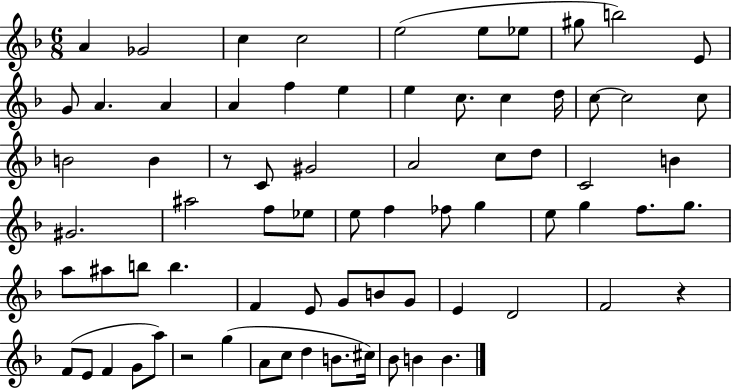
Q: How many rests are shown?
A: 3